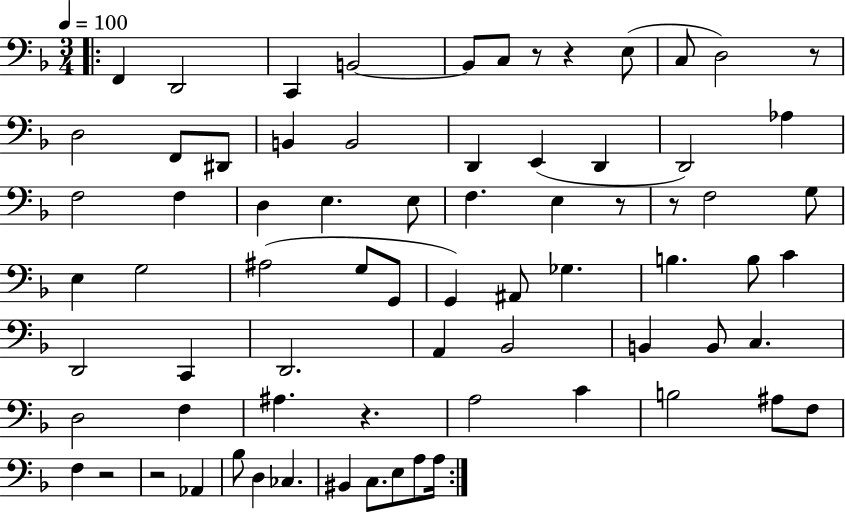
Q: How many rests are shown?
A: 8